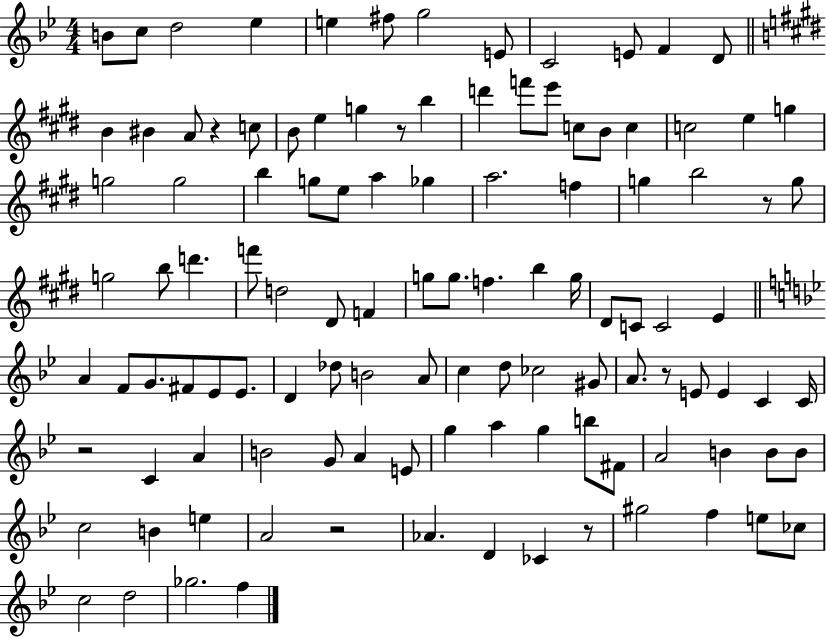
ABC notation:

X:1
T:
M:4/4
L:1/8
K:Bb
=B c d4 e2 | =e2 ^f g4 =E | C4 =E F2 D ||
K:E
B2 ^B2 A z2 =c | B e2 =g2 z b2 | =d'2 =f' e' =c B =c2 | =c4 e2 =g2 |
=g4 =g4 | b2 =g e a2 _g2 | a6 =f2 | =g2 b4 z =g |
=g4 b =d'3 | =f' =d4 ^D =F2 | =g =g3/2 =f3 b2 =g/2 | D =C =C4 E2 ||
K:Gm
A2 F G3/2 ^F E E3/2 | D2 _d =B4 A | c2 d _c4 ^G | A3/2 z =E =E2 C2 C/2 |
z4 C2 A2 | =B4 G A2 =E | g2 a2 g2 =b ^F | A4 =B2 =B =B |
c4 =B2 =e2 | A4 z4 | _A3 D2 _C2 z | ^g4 f2 =e _c |
c4 d4 | _g6 f2 |]